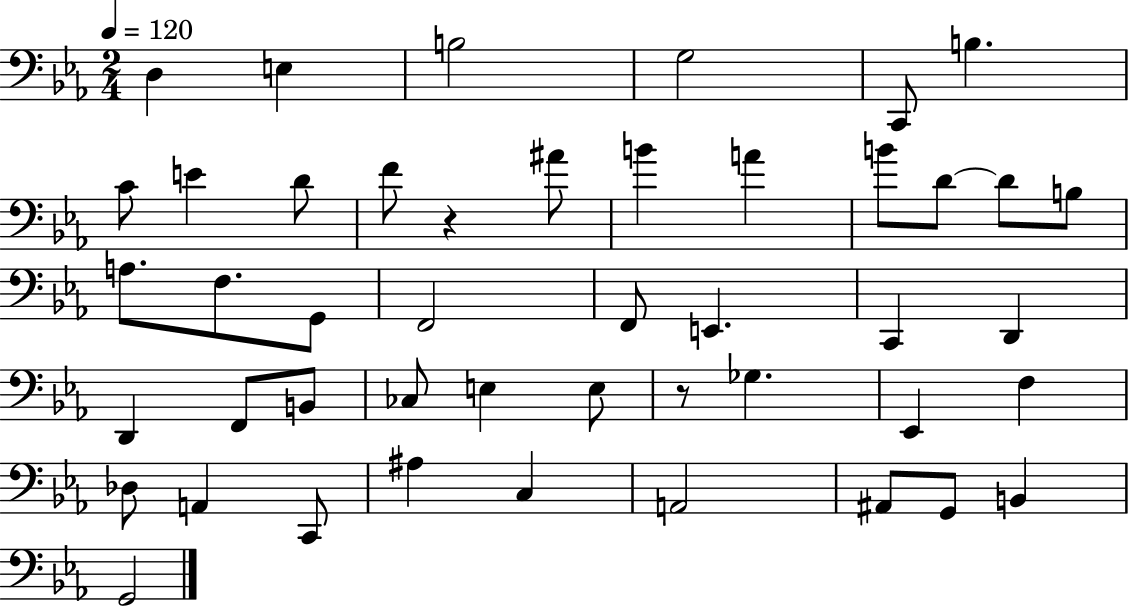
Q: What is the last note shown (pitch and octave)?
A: G2